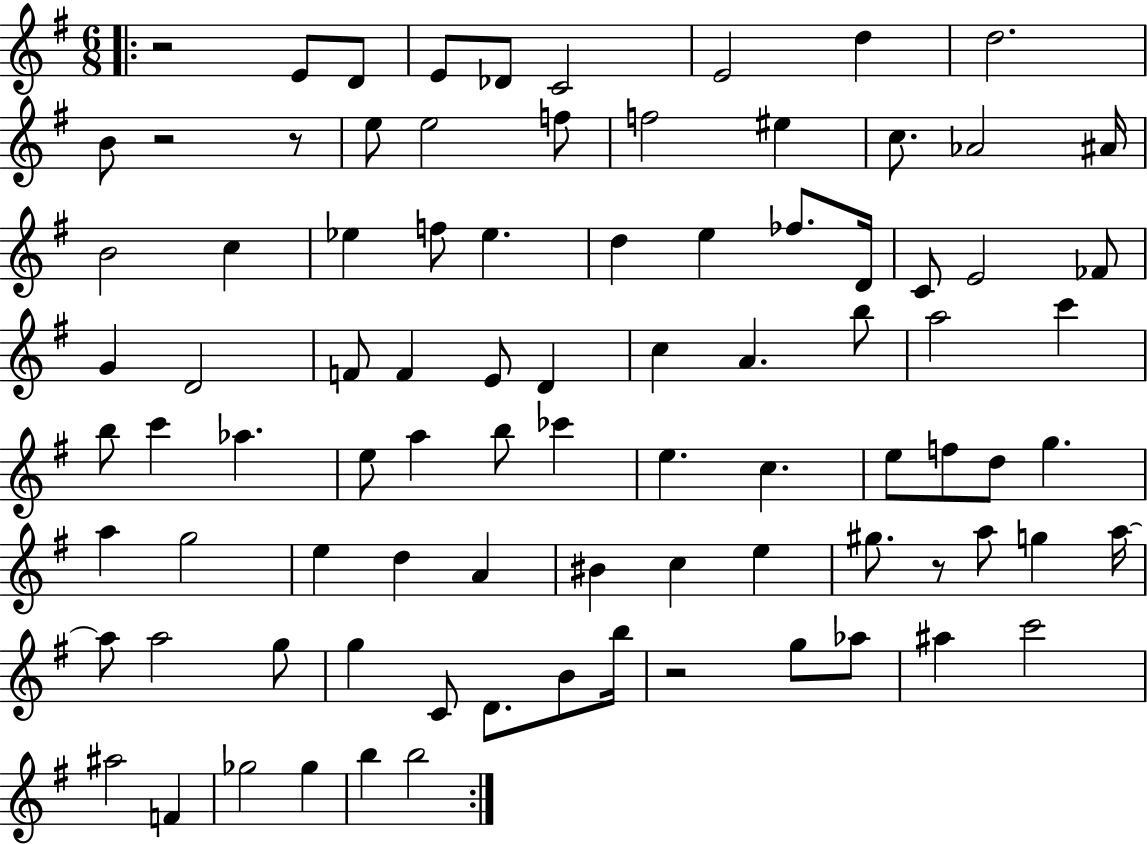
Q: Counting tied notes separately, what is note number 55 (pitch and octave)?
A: G5